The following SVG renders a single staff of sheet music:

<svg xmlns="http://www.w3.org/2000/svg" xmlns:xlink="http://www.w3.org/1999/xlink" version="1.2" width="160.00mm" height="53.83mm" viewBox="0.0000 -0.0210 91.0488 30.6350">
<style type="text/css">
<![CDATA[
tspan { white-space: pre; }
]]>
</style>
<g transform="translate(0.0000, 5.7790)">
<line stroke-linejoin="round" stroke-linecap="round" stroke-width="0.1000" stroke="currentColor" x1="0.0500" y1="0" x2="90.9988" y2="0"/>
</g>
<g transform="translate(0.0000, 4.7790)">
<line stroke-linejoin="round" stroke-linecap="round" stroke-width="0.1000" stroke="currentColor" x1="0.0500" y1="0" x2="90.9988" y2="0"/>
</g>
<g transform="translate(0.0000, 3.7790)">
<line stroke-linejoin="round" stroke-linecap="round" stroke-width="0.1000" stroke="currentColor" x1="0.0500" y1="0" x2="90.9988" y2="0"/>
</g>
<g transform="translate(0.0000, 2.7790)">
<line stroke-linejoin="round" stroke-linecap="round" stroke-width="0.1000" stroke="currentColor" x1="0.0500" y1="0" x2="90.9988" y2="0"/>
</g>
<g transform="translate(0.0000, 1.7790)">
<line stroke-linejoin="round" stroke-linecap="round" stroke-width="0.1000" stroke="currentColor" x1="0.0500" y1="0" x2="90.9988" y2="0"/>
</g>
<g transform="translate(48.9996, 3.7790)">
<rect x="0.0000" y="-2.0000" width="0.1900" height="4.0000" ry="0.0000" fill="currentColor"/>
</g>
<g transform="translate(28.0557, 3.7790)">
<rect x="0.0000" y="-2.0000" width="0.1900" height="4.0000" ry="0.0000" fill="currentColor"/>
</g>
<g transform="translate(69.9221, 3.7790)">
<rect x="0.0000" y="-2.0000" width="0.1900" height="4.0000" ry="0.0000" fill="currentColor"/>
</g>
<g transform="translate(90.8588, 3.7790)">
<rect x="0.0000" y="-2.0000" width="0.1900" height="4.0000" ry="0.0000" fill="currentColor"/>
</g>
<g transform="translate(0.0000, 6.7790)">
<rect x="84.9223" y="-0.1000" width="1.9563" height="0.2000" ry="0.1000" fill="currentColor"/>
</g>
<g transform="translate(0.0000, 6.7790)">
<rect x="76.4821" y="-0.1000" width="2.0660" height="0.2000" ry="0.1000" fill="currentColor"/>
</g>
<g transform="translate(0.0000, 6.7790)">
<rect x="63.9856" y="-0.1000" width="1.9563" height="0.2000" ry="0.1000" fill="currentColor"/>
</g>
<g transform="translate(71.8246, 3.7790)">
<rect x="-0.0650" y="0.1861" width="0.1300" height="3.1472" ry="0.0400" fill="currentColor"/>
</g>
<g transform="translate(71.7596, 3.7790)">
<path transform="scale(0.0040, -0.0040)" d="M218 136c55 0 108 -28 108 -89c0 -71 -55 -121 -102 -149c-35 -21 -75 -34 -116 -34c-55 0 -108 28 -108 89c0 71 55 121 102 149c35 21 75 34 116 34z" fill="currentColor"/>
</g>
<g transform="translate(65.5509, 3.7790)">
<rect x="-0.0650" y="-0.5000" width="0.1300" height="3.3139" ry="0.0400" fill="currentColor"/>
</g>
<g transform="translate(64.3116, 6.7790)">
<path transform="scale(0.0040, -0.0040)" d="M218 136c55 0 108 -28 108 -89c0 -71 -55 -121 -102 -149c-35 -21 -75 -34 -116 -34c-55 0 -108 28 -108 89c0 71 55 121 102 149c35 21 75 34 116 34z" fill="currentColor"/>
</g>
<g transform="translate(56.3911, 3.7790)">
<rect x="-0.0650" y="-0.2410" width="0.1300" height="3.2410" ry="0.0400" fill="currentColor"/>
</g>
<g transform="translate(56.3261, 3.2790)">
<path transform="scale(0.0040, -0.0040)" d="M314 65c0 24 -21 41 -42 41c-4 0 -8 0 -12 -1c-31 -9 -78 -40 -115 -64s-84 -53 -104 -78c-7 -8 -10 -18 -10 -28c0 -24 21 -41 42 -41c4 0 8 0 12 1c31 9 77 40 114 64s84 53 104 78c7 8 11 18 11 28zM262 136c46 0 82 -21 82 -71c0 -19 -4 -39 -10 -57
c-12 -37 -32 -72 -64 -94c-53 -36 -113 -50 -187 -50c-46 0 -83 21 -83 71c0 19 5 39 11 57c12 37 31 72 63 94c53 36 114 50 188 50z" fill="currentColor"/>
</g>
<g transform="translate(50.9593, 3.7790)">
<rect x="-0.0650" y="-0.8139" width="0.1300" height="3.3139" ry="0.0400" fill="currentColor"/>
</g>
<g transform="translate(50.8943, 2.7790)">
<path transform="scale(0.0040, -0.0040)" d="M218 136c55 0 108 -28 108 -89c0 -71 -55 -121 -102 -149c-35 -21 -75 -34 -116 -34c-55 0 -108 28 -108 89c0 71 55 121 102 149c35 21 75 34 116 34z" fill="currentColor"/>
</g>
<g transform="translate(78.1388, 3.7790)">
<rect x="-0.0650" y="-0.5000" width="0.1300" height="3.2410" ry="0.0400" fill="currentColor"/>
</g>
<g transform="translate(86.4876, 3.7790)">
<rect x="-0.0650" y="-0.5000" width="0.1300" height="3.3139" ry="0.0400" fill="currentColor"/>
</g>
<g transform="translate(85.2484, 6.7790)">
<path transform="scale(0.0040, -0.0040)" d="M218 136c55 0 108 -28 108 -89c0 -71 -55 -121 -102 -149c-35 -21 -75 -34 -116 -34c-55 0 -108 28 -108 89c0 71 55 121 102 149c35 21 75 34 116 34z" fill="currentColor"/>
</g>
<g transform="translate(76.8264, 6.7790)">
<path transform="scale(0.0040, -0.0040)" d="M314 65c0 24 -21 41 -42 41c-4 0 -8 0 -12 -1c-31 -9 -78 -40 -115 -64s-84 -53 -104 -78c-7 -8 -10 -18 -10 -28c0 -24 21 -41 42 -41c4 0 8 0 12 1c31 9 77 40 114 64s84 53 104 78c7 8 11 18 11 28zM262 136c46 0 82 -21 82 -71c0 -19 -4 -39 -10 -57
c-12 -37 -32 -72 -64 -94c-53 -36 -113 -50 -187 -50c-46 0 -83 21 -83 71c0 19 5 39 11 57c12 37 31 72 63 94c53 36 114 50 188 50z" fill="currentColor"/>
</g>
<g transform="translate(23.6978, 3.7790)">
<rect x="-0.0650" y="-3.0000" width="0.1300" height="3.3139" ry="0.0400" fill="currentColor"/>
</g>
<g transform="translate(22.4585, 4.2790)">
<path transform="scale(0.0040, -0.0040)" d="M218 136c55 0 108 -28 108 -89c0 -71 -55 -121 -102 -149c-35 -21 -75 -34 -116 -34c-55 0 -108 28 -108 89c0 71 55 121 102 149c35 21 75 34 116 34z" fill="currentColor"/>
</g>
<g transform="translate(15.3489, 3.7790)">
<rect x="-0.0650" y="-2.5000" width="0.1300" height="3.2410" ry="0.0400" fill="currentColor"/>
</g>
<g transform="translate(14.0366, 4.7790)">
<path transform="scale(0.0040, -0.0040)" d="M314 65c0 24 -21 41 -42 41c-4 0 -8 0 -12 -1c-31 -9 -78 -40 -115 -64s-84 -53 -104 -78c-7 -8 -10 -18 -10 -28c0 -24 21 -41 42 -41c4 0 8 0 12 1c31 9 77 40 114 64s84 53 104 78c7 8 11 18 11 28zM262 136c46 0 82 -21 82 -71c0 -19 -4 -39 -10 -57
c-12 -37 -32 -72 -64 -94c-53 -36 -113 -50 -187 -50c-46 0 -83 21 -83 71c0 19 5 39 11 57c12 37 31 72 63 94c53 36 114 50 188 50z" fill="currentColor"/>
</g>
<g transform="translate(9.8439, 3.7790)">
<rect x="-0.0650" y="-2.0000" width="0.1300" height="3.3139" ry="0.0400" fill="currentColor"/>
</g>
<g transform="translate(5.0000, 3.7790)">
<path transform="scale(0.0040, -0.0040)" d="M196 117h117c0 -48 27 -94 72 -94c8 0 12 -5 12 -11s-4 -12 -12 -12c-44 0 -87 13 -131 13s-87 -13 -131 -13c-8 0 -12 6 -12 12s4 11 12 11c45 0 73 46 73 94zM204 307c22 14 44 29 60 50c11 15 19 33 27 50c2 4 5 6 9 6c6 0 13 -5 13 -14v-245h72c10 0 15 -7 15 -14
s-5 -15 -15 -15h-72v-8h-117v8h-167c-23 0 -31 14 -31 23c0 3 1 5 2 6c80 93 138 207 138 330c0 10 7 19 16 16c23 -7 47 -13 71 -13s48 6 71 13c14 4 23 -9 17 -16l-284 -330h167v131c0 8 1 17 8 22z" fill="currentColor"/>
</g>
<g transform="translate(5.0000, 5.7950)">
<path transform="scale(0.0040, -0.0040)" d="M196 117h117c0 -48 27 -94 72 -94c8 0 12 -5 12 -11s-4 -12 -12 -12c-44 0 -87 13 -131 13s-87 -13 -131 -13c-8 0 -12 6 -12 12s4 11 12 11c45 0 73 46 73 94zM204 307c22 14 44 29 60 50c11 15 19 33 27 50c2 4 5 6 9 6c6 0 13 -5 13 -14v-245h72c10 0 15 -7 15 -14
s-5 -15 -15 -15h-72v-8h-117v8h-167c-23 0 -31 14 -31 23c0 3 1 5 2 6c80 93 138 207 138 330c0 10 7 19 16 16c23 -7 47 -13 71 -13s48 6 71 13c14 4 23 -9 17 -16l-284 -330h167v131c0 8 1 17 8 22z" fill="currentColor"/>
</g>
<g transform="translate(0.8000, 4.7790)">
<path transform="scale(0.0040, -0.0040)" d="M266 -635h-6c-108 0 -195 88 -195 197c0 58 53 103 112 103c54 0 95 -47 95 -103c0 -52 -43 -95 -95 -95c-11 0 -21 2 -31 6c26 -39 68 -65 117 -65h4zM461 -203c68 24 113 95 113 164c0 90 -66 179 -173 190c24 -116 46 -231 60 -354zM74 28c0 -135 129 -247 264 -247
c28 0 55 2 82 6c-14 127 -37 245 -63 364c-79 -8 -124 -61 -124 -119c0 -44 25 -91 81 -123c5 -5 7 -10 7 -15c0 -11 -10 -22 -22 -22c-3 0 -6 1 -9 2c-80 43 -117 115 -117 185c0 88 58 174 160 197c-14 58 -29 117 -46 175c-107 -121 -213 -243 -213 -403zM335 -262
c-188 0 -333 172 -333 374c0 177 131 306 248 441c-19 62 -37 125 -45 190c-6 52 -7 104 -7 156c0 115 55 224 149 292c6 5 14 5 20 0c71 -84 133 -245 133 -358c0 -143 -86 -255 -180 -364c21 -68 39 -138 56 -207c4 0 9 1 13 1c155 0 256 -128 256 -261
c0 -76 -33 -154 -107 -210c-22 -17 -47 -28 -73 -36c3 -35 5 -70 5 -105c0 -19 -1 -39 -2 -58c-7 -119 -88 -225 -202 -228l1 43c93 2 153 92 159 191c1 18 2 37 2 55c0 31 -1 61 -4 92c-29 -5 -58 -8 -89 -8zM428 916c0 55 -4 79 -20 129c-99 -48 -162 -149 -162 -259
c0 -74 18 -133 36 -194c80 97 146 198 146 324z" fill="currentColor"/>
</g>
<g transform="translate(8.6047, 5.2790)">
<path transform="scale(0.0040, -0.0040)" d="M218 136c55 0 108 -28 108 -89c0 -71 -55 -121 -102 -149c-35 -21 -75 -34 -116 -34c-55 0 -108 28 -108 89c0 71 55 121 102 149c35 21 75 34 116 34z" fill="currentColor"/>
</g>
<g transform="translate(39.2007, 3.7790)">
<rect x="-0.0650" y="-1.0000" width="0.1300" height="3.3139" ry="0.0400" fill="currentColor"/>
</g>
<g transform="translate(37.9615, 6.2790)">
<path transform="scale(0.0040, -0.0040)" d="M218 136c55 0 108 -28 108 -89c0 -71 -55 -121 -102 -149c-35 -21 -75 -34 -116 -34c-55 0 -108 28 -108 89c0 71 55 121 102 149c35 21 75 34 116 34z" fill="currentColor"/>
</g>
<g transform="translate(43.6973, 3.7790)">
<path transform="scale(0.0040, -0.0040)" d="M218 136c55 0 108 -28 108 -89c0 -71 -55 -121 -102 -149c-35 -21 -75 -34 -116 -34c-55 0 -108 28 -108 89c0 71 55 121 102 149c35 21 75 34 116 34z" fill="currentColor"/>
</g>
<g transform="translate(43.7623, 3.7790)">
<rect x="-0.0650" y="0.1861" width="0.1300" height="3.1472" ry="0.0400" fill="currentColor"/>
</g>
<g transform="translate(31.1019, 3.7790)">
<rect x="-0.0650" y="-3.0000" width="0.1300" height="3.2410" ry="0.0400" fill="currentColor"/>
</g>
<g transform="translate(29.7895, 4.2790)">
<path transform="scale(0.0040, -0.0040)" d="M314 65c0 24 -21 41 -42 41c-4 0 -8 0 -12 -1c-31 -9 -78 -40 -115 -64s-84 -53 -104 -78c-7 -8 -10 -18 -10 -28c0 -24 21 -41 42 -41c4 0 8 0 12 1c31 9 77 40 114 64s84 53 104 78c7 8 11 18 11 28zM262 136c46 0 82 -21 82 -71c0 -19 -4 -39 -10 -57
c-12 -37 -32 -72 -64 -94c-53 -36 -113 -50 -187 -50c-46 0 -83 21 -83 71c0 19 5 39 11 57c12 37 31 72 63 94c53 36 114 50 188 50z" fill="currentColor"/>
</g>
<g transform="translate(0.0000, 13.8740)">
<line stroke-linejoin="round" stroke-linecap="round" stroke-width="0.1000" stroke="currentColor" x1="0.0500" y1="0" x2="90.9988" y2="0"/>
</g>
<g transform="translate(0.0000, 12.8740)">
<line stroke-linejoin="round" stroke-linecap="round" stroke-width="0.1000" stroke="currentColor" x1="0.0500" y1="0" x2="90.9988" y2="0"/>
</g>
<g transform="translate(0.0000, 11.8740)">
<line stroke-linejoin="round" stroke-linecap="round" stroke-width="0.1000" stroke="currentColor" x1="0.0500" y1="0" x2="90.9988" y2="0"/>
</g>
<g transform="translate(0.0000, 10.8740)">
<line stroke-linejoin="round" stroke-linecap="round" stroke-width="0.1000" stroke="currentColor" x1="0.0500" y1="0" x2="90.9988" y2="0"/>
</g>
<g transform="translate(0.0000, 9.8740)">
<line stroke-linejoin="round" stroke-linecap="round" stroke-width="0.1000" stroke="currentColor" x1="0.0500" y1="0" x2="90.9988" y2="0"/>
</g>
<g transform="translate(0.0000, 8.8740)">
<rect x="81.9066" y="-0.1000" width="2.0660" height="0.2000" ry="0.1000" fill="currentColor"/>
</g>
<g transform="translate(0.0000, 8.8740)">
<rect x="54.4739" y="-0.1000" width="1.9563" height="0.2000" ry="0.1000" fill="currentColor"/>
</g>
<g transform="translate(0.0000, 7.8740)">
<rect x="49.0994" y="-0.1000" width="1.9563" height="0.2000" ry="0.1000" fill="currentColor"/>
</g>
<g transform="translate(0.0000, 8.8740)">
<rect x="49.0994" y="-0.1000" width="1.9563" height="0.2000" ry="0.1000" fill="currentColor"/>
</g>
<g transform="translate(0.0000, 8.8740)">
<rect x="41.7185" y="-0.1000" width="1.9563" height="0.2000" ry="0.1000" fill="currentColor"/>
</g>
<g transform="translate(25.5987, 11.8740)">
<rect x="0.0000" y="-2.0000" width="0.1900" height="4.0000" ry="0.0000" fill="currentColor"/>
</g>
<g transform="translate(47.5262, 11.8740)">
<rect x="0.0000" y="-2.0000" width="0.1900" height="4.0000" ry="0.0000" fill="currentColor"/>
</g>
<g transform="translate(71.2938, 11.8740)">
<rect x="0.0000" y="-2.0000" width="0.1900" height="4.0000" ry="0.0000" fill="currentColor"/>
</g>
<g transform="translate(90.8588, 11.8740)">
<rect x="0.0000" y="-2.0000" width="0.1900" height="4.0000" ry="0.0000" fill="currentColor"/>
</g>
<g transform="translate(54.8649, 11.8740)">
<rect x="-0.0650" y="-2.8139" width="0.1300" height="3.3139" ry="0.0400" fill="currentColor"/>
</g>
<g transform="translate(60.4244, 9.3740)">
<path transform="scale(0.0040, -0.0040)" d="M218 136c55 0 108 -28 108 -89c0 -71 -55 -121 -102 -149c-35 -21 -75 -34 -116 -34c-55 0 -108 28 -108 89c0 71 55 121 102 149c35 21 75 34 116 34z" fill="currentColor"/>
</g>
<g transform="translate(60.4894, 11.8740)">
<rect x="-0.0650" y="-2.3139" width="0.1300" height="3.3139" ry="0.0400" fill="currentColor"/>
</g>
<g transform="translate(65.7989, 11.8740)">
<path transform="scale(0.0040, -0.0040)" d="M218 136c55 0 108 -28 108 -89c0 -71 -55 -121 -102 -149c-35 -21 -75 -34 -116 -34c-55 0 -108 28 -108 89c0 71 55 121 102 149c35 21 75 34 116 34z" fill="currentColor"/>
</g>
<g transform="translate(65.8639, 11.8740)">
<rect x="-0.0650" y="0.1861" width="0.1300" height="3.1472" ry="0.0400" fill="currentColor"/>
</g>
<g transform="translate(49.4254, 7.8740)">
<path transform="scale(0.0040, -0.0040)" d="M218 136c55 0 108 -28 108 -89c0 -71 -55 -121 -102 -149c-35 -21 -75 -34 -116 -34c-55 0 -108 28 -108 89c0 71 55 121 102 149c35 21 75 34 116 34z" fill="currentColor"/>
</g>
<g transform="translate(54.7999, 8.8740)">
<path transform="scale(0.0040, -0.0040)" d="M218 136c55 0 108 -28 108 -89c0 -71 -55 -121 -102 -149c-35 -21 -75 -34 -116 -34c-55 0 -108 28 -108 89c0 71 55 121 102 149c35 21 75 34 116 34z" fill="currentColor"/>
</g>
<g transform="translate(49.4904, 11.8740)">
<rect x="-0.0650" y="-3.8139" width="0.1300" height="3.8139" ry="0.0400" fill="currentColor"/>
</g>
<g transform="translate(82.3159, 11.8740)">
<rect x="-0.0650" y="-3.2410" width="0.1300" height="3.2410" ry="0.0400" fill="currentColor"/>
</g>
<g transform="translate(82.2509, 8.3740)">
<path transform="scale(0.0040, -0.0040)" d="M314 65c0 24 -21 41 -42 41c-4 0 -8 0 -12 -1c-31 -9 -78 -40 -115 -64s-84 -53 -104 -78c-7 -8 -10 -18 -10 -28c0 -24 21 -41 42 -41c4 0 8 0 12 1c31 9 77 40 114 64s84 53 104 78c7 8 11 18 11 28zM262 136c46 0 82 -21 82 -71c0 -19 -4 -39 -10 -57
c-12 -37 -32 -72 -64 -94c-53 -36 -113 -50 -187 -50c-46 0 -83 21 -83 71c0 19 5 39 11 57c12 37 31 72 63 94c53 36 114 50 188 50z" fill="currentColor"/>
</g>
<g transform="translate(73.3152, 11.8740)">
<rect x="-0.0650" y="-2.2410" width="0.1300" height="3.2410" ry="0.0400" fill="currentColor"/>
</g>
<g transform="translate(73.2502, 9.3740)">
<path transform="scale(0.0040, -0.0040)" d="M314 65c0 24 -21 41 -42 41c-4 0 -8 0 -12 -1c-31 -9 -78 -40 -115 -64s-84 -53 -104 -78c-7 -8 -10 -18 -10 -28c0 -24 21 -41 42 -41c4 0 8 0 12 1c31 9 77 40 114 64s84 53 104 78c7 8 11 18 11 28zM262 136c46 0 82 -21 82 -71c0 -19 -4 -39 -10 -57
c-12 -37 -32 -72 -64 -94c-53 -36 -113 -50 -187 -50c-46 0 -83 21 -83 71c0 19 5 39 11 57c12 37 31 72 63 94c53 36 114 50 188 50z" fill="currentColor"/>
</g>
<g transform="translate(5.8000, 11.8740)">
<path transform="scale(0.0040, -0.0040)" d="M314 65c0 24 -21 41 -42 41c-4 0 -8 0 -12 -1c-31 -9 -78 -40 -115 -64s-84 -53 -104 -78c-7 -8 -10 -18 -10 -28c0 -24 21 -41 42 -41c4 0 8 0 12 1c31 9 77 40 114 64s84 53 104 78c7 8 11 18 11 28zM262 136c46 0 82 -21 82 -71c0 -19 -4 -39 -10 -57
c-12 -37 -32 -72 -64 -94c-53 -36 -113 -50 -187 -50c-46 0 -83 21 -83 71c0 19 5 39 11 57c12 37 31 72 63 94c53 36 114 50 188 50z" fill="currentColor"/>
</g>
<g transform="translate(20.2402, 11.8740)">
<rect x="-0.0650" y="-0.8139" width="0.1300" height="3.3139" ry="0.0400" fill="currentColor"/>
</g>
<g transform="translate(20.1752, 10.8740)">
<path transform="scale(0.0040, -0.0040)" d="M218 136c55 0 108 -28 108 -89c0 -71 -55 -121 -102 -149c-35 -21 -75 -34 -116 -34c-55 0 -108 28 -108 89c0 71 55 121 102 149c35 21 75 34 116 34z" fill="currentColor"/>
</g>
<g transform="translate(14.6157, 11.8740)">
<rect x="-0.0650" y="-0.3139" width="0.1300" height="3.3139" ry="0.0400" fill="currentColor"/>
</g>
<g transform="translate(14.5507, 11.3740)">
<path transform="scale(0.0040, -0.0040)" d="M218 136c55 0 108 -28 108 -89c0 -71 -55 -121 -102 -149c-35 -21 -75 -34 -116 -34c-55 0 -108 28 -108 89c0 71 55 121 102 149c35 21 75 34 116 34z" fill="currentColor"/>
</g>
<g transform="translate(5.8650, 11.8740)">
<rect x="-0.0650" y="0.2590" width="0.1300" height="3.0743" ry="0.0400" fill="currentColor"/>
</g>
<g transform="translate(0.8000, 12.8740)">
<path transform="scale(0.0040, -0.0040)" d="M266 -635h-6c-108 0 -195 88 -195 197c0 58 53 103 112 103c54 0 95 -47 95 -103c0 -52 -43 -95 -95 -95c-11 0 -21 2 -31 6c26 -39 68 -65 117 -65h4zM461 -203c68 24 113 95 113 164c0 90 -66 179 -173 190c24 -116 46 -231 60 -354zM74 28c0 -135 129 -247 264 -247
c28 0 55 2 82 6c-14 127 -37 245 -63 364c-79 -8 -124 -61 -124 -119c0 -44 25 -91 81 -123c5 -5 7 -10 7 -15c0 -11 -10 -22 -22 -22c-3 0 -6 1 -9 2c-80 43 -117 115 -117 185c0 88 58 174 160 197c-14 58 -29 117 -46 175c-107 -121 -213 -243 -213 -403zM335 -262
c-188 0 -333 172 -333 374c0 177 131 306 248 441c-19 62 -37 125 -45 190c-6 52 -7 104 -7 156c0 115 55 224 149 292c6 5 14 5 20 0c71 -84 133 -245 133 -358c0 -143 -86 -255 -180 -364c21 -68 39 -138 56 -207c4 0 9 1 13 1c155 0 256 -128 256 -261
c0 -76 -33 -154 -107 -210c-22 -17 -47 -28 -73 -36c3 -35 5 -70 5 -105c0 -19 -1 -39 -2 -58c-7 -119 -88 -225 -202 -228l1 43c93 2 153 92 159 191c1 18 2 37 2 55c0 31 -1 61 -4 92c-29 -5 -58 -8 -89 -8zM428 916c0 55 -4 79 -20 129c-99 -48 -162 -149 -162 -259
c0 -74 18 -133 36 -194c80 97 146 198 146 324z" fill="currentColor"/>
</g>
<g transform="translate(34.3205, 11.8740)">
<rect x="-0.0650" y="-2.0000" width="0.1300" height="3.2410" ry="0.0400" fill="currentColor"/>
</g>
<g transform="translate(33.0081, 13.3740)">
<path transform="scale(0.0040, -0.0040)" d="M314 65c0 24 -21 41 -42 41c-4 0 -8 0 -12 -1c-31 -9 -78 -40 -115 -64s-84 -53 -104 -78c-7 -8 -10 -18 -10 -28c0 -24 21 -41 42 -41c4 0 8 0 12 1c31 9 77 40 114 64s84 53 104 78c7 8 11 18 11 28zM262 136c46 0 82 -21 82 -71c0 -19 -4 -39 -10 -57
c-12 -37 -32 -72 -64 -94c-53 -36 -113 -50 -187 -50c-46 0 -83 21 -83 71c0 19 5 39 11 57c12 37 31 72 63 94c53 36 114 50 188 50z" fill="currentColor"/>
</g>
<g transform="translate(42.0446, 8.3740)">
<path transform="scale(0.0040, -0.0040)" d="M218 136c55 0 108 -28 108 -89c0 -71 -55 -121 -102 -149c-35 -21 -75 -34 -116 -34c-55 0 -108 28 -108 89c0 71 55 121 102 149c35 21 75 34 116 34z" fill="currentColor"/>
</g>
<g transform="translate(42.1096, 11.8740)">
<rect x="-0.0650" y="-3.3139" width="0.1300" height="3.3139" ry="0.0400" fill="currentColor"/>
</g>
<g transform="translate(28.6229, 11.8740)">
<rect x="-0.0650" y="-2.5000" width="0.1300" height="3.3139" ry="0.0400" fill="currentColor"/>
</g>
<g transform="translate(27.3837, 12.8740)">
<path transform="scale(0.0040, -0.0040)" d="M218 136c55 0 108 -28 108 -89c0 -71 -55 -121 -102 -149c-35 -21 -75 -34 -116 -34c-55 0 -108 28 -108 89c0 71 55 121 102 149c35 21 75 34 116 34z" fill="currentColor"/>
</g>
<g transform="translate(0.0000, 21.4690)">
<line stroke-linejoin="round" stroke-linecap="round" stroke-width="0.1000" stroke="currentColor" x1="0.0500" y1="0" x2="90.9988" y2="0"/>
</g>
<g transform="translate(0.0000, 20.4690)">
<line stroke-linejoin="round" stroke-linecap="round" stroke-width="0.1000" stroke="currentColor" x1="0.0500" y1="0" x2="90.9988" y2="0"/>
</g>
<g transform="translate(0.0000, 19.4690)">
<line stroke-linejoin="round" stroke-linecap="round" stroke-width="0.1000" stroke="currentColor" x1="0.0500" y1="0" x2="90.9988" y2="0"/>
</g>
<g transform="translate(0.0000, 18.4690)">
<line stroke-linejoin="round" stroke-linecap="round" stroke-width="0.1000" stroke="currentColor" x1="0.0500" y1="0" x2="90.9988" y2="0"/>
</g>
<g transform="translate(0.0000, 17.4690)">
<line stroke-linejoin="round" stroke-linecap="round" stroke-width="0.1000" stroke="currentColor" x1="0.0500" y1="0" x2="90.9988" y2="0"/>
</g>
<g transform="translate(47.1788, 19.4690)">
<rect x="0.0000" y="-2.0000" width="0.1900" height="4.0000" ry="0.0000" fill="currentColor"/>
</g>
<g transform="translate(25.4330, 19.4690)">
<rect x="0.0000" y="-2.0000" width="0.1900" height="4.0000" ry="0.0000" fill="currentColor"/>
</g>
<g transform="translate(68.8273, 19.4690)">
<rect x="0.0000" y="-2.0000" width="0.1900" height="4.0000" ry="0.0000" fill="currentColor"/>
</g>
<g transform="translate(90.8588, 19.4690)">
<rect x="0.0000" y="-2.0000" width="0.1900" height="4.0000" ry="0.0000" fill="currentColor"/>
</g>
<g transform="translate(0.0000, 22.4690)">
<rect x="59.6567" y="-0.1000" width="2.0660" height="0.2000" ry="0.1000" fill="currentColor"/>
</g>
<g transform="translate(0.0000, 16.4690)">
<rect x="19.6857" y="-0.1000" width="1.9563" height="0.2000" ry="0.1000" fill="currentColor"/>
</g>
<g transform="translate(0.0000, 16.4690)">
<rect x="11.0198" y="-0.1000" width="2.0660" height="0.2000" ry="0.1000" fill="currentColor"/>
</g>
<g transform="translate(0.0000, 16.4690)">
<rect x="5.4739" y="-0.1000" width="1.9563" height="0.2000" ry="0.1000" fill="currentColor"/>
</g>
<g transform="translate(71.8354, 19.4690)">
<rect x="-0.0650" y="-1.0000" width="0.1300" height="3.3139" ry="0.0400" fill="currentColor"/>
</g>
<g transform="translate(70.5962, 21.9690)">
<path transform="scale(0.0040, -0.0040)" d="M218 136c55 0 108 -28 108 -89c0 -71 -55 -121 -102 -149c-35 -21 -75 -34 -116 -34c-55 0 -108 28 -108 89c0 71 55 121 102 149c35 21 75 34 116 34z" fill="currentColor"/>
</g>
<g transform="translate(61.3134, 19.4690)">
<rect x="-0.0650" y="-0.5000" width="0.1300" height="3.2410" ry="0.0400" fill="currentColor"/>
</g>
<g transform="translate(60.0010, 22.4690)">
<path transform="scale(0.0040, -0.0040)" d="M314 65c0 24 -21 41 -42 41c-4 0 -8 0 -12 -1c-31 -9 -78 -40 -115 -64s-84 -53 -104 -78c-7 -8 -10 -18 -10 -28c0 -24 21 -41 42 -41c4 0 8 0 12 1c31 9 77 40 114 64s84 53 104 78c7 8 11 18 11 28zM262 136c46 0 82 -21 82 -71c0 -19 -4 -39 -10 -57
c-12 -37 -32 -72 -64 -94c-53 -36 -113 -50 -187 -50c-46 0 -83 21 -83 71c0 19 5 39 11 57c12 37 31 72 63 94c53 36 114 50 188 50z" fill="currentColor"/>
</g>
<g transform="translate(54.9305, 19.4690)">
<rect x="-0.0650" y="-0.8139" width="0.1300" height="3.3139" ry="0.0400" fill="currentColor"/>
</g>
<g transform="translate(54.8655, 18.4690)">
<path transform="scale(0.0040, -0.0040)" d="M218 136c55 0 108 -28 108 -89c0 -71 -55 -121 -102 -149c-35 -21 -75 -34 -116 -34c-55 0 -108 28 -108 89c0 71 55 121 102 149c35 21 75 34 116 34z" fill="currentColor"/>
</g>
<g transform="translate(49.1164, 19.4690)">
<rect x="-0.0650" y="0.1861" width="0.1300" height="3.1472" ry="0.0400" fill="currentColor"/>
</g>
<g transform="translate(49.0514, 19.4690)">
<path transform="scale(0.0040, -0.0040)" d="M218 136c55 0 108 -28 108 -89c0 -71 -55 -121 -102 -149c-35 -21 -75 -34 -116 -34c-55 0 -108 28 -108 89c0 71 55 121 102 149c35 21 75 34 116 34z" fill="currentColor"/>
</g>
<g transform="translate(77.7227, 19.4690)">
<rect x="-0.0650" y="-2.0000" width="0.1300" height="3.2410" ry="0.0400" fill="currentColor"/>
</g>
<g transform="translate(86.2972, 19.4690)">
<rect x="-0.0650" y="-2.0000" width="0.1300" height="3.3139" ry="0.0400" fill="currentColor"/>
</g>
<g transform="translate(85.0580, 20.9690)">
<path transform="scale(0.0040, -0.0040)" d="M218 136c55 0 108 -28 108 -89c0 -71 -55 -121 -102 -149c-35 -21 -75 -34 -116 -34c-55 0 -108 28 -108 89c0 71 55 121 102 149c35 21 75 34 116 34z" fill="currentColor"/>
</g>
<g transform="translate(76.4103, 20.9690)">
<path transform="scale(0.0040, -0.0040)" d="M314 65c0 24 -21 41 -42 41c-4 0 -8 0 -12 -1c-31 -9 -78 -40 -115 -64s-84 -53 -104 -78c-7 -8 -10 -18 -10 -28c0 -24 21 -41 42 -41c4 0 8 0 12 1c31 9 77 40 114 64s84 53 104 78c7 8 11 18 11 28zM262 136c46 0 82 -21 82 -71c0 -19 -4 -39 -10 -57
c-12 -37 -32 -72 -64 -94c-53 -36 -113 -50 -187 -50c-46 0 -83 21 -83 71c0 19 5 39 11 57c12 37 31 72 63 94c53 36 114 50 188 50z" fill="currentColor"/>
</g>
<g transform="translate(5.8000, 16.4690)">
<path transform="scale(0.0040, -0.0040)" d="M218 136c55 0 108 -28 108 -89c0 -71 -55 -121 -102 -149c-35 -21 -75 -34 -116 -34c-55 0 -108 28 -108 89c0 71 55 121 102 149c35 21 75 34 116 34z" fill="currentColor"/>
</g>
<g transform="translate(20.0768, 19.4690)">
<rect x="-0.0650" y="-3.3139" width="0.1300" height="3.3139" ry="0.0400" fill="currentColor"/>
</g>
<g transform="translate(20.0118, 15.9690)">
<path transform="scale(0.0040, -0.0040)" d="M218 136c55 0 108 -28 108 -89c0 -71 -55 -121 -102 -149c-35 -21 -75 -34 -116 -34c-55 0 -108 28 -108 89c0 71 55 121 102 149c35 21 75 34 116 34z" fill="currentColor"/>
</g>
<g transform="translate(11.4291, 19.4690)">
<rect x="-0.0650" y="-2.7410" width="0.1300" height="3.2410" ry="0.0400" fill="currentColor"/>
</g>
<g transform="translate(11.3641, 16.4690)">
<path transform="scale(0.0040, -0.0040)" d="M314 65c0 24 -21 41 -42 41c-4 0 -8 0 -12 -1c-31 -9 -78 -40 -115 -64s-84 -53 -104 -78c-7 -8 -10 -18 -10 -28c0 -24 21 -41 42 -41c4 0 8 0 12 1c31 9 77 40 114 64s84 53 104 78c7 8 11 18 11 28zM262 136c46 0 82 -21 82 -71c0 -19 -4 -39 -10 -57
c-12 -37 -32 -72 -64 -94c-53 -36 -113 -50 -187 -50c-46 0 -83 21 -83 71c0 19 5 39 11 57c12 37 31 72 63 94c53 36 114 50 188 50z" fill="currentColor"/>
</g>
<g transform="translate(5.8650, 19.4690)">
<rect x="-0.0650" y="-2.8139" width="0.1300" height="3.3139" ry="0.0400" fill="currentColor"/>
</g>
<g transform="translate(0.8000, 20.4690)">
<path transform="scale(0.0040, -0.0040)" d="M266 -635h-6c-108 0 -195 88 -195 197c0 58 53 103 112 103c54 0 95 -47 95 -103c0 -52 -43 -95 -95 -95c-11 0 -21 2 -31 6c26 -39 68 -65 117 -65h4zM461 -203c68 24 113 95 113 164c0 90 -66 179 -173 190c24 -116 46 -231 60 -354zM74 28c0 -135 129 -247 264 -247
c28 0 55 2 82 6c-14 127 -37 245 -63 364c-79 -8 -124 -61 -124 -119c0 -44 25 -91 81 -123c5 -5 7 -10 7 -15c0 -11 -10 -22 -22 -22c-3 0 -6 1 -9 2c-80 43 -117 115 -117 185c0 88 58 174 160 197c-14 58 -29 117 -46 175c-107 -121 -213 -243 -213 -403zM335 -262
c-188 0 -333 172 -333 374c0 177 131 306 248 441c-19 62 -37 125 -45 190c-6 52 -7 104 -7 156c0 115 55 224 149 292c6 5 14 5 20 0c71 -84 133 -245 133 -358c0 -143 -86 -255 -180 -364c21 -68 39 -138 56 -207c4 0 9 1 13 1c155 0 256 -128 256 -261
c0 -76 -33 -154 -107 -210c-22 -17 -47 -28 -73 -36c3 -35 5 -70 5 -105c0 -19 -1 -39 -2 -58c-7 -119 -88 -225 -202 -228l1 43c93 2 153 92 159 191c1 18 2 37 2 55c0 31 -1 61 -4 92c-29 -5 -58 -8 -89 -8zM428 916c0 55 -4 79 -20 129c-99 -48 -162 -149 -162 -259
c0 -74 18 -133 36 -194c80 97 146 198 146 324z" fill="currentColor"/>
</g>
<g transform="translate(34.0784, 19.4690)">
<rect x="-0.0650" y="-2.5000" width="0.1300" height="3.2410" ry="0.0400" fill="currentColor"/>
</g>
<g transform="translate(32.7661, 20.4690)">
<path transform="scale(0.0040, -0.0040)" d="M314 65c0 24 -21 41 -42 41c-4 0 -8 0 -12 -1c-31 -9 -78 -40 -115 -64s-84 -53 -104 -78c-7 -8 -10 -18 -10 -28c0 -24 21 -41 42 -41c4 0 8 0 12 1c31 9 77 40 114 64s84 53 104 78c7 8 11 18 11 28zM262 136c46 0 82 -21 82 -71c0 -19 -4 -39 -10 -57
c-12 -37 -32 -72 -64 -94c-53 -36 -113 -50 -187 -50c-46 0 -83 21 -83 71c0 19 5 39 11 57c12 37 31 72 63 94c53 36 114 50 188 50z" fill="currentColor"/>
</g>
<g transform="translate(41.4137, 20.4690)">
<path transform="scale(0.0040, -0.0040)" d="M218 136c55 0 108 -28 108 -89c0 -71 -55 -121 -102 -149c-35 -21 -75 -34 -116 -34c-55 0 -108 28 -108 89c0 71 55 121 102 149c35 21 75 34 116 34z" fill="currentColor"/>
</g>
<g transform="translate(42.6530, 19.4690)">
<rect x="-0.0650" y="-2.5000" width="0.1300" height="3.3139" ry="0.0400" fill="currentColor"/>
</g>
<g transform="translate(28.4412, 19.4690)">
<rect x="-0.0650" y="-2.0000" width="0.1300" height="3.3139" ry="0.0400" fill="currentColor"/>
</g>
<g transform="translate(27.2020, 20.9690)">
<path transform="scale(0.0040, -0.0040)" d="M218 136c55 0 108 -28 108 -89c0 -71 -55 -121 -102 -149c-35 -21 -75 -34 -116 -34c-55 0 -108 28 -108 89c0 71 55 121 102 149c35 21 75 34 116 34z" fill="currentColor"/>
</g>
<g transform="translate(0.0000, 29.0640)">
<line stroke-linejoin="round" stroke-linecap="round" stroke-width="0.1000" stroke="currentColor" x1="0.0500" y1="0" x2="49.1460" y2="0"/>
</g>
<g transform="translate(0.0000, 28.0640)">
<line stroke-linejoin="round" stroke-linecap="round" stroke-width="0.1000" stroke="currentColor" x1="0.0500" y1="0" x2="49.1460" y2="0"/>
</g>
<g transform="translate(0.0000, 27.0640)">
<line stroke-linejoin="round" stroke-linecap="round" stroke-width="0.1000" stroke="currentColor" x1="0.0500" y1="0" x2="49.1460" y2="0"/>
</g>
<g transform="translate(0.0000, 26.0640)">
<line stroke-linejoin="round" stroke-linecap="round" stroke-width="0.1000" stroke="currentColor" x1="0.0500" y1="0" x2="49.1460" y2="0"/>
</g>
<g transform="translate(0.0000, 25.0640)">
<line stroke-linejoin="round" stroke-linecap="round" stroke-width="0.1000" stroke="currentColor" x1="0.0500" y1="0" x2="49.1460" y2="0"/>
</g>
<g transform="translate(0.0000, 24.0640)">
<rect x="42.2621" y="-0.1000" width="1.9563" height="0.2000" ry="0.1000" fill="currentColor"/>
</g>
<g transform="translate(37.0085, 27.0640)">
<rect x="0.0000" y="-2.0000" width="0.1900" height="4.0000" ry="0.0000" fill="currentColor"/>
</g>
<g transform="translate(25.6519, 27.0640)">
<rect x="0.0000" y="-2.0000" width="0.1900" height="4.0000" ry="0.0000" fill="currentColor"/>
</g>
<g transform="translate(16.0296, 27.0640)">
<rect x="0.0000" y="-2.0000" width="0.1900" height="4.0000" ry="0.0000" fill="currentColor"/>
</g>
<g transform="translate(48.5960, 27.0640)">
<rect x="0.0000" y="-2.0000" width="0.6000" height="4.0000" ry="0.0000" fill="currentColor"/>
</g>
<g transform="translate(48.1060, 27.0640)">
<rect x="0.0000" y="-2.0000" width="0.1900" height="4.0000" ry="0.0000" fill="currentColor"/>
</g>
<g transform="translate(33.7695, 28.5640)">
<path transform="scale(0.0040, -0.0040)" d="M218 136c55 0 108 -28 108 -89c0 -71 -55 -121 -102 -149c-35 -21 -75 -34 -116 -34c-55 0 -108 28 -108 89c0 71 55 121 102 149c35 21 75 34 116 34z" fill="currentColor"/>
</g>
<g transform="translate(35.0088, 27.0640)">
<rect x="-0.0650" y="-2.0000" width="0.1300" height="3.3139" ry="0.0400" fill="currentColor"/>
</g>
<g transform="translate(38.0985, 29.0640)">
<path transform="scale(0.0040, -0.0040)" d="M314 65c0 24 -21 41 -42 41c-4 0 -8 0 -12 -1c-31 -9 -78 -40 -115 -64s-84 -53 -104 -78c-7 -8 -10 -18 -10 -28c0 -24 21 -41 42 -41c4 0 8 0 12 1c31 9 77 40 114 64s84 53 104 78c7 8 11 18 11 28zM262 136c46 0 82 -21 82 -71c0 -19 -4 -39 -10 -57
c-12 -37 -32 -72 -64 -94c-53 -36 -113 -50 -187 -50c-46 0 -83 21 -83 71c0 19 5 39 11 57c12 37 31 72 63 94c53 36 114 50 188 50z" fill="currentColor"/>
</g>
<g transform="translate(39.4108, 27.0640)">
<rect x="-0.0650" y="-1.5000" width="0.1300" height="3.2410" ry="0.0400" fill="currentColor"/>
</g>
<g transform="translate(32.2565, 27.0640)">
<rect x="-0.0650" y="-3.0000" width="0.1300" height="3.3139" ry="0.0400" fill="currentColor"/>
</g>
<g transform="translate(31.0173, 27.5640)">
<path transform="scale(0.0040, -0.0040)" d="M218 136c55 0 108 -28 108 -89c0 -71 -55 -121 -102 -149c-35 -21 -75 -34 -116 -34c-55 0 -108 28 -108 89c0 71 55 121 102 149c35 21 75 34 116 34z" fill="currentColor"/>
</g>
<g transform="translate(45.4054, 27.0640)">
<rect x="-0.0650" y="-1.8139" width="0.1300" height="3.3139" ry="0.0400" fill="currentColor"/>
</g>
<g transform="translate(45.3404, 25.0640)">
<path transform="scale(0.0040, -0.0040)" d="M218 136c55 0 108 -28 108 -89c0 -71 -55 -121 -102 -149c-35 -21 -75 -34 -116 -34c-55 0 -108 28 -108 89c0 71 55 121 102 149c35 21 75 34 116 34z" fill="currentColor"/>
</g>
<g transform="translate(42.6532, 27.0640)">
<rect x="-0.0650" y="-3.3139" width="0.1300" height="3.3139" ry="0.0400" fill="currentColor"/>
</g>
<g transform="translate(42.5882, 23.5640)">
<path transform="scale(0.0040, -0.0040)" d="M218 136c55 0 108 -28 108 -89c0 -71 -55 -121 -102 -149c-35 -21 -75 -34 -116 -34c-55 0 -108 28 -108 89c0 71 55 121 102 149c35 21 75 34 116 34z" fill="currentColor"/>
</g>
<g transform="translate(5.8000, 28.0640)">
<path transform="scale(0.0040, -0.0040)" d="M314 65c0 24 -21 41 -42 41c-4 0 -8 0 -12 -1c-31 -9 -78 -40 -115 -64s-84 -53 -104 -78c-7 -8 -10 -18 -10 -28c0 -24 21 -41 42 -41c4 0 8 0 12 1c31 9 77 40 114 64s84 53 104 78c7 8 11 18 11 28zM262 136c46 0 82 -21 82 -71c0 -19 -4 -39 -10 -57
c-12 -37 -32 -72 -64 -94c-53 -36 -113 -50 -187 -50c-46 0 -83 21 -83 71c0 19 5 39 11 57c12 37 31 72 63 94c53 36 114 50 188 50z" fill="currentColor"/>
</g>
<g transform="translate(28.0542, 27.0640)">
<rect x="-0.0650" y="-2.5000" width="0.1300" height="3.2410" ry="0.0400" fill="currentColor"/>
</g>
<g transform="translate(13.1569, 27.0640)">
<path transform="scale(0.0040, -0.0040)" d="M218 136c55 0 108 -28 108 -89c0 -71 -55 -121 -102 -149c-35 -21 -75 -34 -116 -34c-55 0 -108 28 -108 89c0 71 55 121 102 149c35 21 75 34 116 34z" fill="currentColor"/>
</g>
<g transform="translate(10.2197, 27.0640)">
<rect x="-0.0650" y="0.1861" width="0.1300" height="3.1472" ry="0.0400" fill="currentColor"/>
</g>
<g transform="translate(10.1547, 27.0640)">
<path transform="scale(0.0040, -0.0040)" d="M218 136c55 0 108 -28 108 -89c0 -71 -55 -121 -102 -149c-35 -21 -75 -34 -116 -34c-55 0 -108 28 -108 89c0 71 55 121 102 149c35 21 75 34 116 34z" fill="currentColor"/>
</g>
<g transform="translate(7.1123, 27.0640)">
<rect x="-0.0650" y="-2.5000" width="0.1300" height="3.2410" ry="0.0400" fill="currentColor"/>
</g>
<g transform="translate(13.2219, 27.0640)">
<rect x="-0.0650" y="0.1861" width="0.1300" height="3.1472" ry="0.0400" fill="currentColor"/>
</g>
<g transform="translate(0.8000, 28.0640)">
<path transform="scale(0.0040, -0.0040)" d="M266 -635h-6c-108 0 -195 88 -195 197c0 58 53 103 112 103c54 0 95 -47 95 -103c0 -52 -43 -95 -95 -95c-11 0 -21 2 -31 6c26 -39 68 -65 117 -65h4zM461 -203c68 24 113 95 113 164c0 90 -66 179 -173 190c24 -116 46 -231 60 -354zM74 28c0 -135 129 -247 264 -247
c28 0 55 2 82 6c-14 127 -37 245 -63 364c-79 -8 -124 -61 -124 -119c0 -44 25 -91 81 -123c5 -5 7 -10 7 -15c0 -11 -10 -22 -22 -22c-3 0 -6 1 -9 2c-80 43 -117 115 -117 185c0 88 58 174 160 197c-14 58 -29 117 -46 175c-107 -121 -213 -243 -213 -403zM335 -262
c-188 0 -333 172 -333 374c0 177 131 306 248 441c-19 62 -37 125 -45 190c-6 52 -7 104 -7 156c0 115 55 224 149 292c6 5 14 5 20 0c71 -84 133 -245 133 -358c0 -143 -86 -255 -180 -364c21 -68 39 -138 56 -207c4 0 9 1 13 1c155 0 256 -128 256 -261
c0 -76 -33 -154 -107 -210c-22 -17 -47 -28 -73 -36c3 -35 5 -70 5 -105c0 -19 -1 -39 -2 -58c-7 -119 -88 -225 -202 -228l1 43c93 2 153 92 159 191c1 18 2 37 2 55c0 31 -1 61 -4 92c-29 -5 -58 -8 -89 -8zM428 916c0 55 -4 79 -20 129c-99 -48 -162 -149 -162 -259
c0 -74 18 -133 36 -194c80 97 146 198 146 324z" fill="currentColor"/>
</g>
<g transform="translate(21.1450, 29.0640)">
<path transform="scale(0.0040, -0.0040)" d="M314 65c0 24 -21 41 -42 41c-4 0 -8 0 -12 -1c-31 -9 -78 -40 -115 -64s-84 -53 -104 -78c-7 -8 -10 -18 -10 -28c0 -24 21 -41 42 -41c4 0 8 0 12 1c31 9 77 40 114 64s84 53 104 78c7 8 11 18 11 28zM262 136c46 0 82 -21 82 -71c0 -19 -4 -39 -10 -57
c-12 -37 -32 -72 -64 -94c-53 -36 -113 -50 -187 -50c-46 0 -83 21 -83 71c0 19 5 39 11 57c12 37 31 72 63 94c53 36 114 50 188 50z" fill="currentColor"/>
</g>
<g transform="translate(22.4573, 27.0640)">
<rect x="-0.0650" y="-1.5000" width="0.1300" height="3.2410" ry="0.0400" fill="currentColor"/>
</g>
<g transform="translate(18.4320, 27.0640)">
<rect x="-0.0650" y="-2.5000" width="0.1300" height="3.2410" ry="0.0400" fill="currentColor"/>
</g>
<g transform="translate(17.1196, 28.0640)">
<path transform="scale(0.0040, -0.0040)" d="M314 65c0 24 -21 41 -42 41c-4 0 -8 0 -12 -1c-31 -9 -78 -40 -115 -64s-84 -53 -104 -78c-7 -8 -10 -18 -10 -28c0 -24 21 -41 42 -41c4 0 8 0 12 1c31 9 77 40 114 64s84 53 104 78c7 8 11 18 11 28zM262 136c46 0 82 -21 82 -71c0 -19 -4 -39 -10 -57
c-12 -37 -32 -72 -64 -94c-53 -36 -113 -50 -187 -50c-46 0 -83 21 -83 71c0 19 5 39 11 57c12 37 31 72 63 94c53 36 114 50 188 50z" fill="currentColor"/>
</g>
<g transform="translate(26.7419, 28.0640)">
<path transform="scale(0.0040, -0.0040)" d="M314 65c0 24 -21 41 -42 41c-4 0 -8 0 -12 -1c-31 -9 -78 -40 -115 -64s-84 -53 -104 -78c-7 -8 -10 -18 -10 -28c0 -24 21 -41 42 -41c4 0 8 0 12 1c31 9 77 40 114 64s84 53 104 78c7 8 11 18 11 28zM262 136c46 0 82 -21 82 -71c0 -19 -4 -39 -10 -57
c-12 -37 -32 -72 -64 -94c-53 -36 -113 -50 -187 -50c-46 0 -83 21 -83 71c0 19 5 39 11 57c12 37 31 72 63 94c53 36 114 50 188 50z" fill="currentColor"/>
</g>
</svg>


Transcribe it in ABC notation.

X:1
T:
M:4/4
L:1/8
K:C
F2 G4 A2 | A4 D2 B2 | d2 c4 C2 | B2 C4 C2 |
B4 c2 d2 | G2 F4 b2 | c'2 a2 g2 B2 | g4 b4 |
a2 a4 b2 | F2 G4 G2 | B2 d2 C4 | D2 F4 F2 |
G4 B2 B2 | G4 E4 | G4 A2 F2 | E4 b2 f2 |]